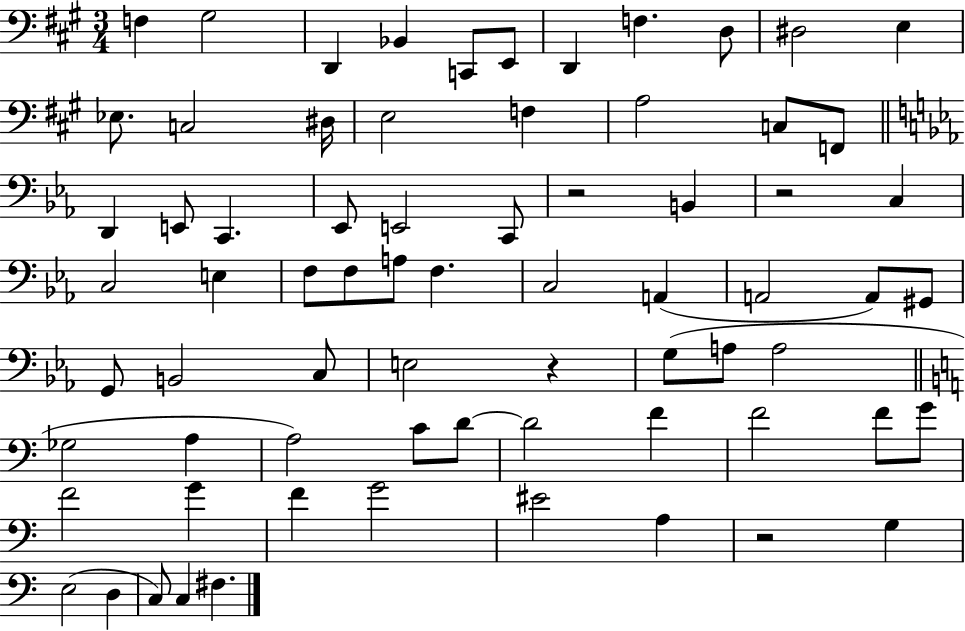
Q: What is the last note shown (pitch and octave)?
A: F#3